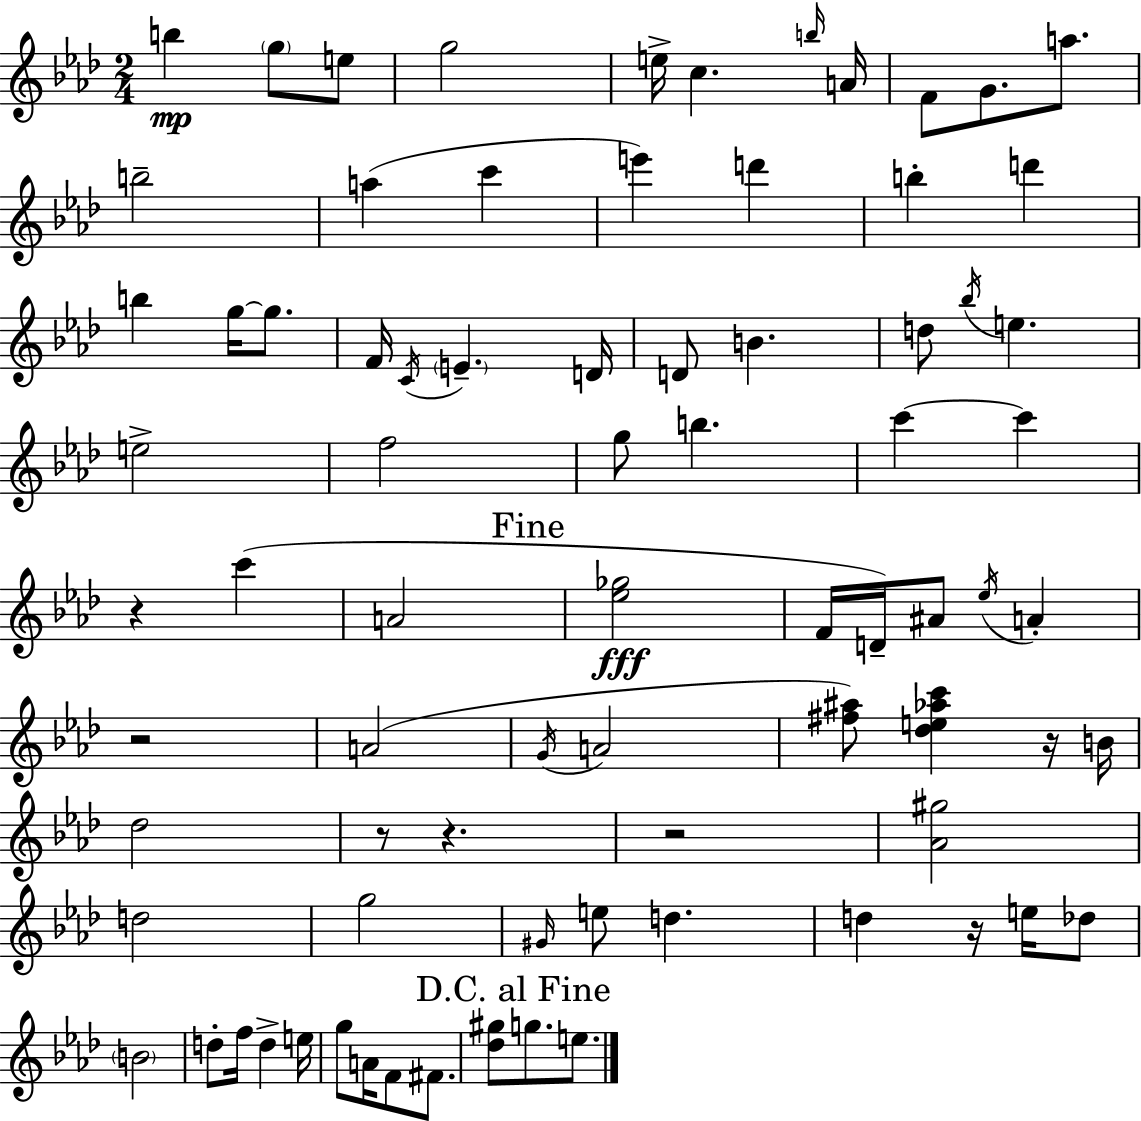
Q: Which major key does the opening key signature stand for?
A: Ab major